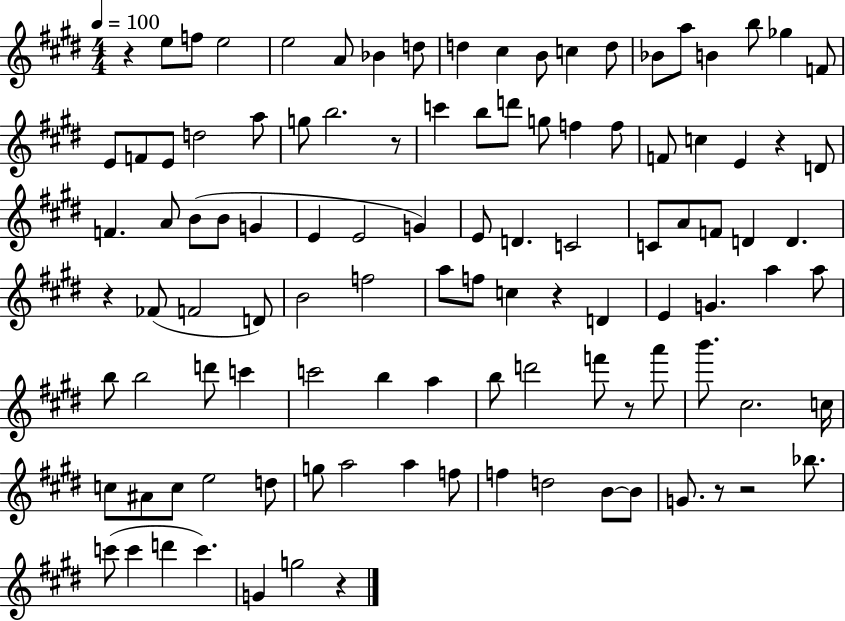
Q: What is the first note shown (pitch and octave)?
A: E5